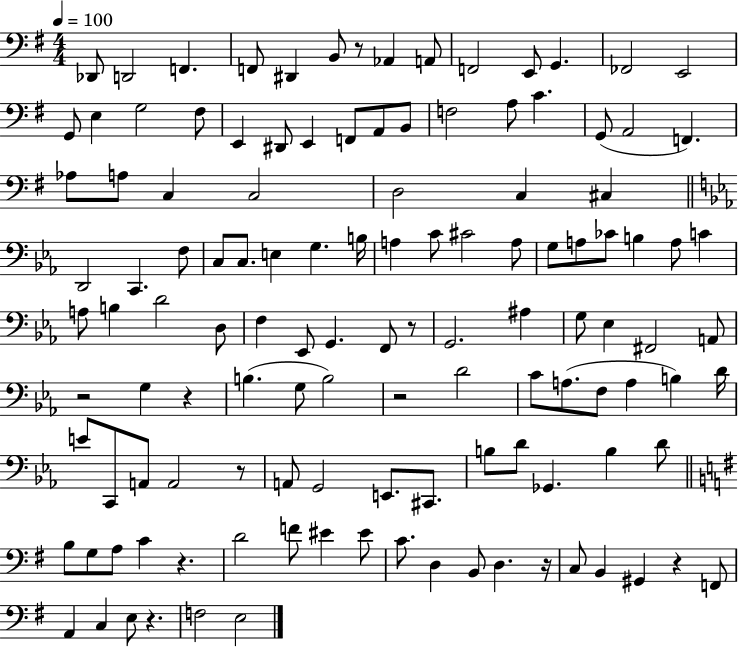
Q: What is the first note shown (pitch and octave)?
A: Db2